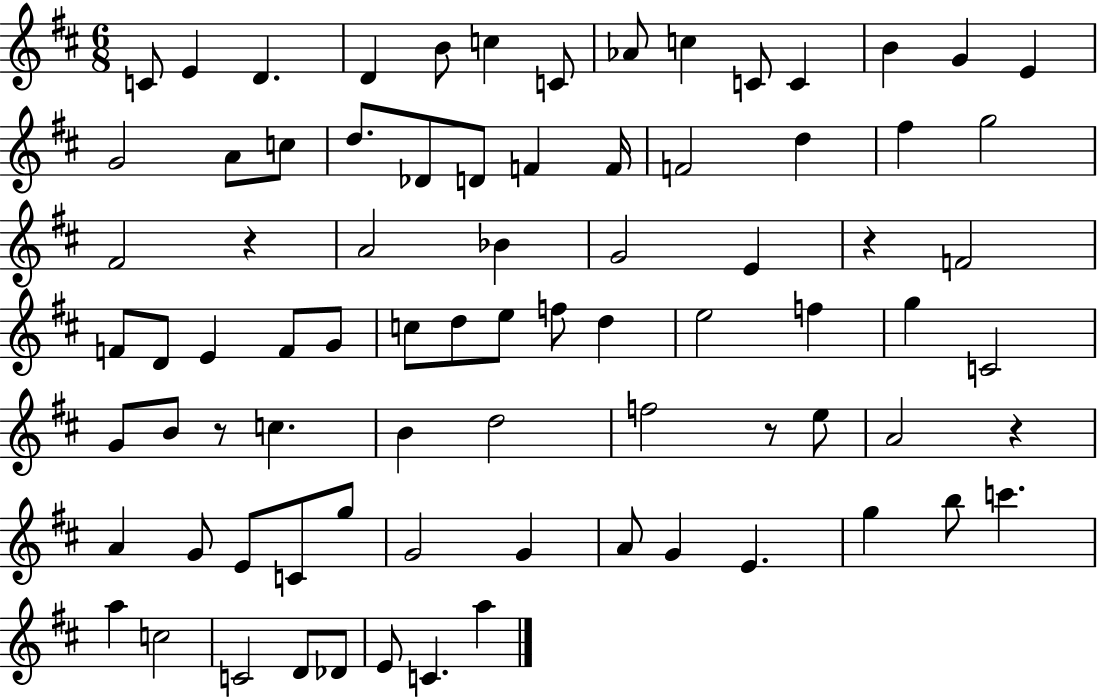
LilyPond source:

{
  \clef treble
  \numericTimeSignature
  \time 6/8
  \key d \major
  c'8 e'4 d'4. | d'4 b'8 c''4 c'8 | aes'8 c''4 c'8 c'4 | b'4 g'4 e'4 | \break g'2 a'8 c''8 | d''8. des'8 d'8 f'4 f'16 | f'2 d''4 | fis''4 g''2 | \break fis'2 r4 | a'2 bes'4 | g'2 e'4 | r4 f'2 | \break f'8 d'8 e'4 f'8 g'8 | c''8 d''8 e''8 f''8 d''4 | e''2 f''4 | g''4 c'2 | \break g'8 b'8 r8 c''4. | b'4 d''2 | f''2 r8 e''8 | a'2 r4 | \break a'4 g'8 e'8 c'8 g''8 | g'2 g'4 | a'8 g'4 e'4. | g''4 b''8 c'''4. | \break a''4 c''2 | c'2 d'8 des'8 | e'8 c'4. a''4 | \bar "|."
}